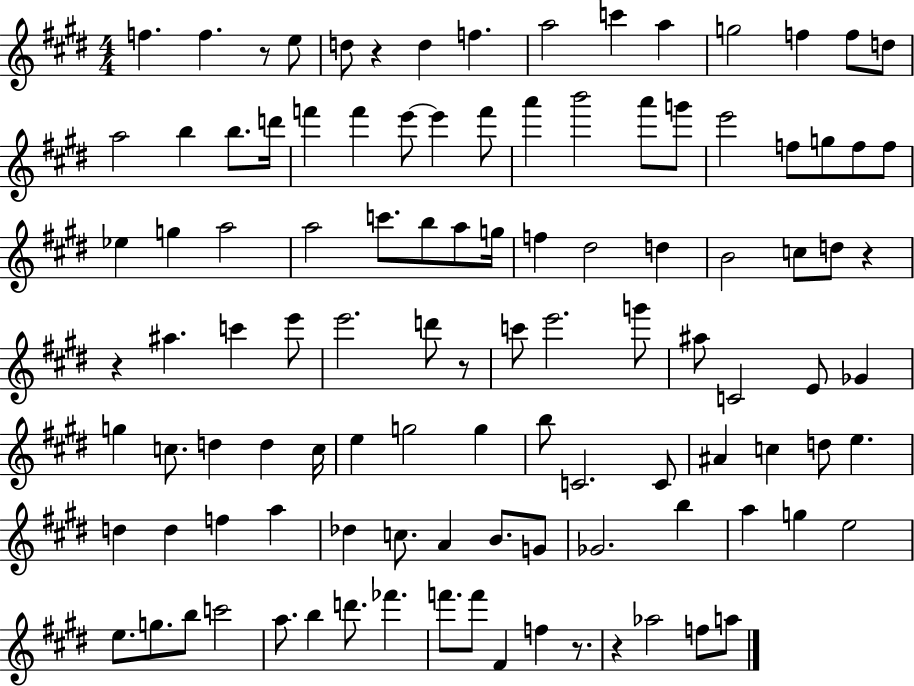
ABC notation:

X:1
T:
M:4/4
L:1/8
K:E
=f3 =f3 z e | =d z2 =d2 =f3 | a4 =c'2 a2 | =g4 =f2 =f =d |
a4 b2 b3/2 =d'/2 | =f'2 =f'2 e'- e'2 =f' | a'2 b'4 a' =g' | e'4 =f =g =f =f |
_e2 =g2 a4 | a4 =c'3/2 b a =g/2 | =f2 d4 =d2 | B4 =c =d z2 |
z2 ^a3 =c'2 e' | e'6 =d' z | =c' e'6 =g' | ^a =C4 E _G2 |
=g2 =c3/2 =d2 =d2 =c/2 | e2 =g4 =g2 | b =C6 =C | ^A2 =c2 =d e3 |
=d2 =d2 =f2 a2 | _d2 =c3/2 A2 B3/2 =G | _G6 b2 | a2 =g2 e4 |
e3/2 =g3/2 b =c'4 | a3/2 b2 =d'3/2 _f'3 | =f'3/2 =f' ^F2 =f2 z3/2 | z2 _a4 =f =a |]